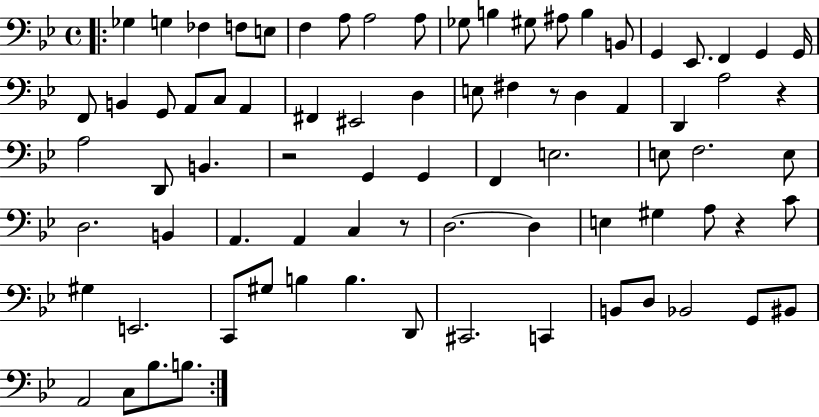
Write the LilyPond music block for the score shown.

{
  \clef bass
  \time 4/4
  \defaultTimeSignature
  \key bes \major
  \repeat volta 2 { \bar ".|:" ges4 g4 fes4 f8 e8 | f4 a8 a2 a8 | ges8 b4 gis8 ais8 b4 b,8 | g,4 ees,8. f,4 g,4 g,16 | \break f,8 b,4 g,8 a,8 c8 a,4 | fis,4 eis,2 d4 | e8 fis4 r8 d4 a,4 | d,4 a2 r4 | \break a2 d,8 b,4. | r2 g,4 g,4 | f,4 e2. | e8 f2. e8 | \break d2. b,4 | a,4. a,4 c4 r8 | d2.~ d4 | e4 gis4 a8 r4 c'8 | \break gis4 e,2. | c,8 gis8 b4 b4. d,8 | cis,2. c,4 | b,8 d8 bes,2 g,8 bis,8 | \break a,2 c8 bes8. b8. | }
}